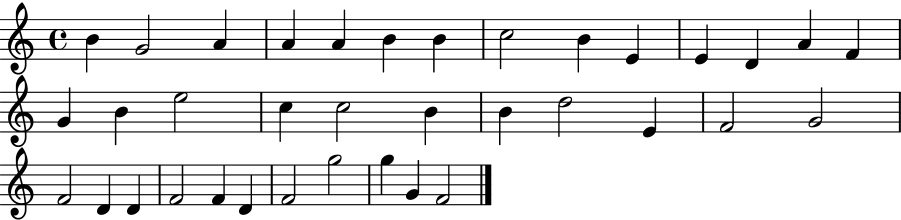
X:1
T:
M:C
L:1/8
K:C
B2 G4 A2 | A2 A2 B2 B2 | c4 B2 E2 | E2 D2 A2 F2 |
G2 B2 e4 | c2 c4 B2 | B2 d4 E2 | F4 G4 |
F4 D2 D2 | F4 F2 D2 | F4 g4 | g2 G2 F4 |]